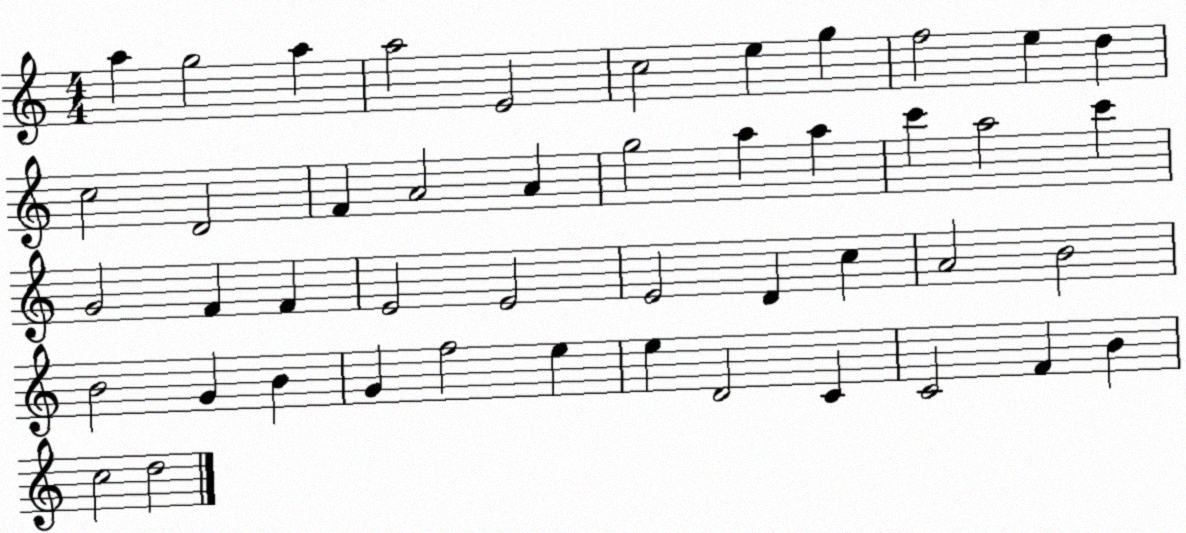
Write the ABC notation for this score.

X:1
T:
M:4/4
L:1/8
K:C
a2 g4 a2 | a4 E4 | c4 e2 g2 | f4 e2 d2 |
c4 D4 | F2 A4 A2 | g4 a2 a2 | c'2 a4 c'2 |
G4 F2 F2 | E4 E4 | E4 D2 c2 | A4 B4 |
B4 G2 B2 | G2 f4 e2 | e2 D4 C2 | C4 F2 B2 |
c4 d4 |]